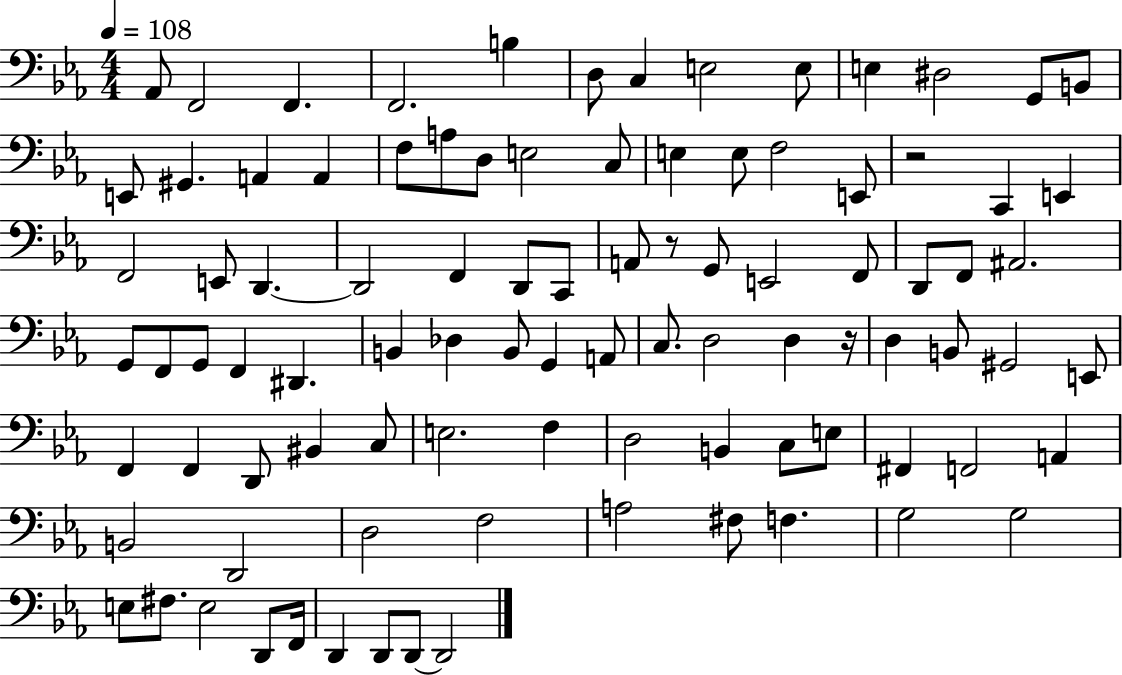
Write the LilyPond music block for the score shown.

{
  \clef bass
  \numericTimeSignature
  \time 4/4
  \key ees \major
  \tempo 4 = 108
  aes,8 f,2 f,4. | f,2. b4 | d8 c4 e2 e8 | e4 dis2 g,8 b,8 | \break e,8 gis,4. a,4 a,4 | f8 a8 d8 e2 c8 | e4 e8 f2 e,8 | r2 c,4 e,4 | \break f,2 e,8 d,4.~ | d,2 f,4 d,8 c,8 | a,8 r8 g,8 e,2 f,8 | d,8 f,8 ais,2. | \break g,8 f,8 g,8 f,4 dis,4. | b,4 des4 b,8 g,4 a,8 | c8. d2 d4 r16 | d4 b,8 gis,2 e,8 | \break f,4 f,4 d,8 bis,4 c8 | e2. f4 | d2 b,4 c8 e8 | fis,4 f,2 a,4 | \break b,2 d,2 | d2 f2 | a2 fis8 f4. | g2 g2 | \break e8 fis8. e2 d,8 f,16 | d,4 d,8 d,8~ d,2 | \bar "|."
}